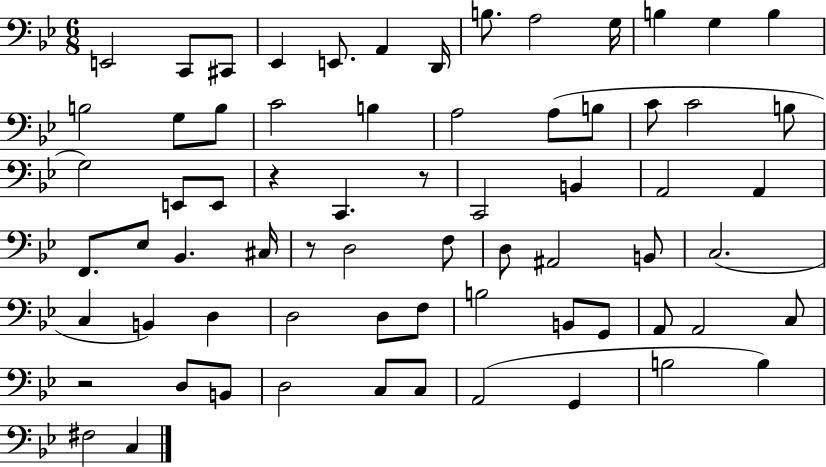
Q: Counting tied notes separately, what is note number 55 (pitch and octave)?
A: D3